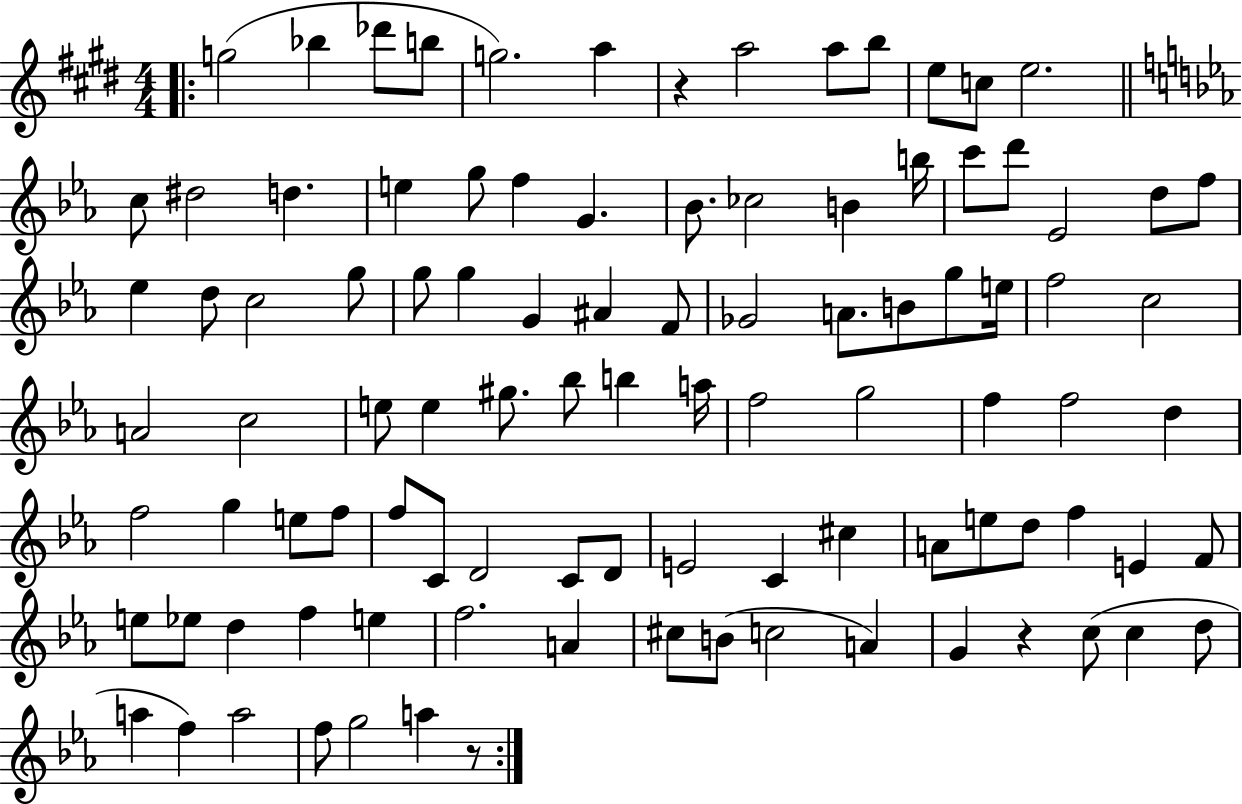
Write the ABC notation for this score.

X:1
T:
M:4/4
L:1/8
K:E
|: (=g4 _b2 _d' =b | =g6) a2 | z2 a4 a b | e =c e6 ||
K:Eb
c ^d4 =d3 | =e2 g f2 G3 | B3/2 _c4 =B2 =b/2 | c' d' E4 d f |
e2 d c4 g | g g2 G2 ^A2 F | _G4 =A3/2 =B =g =e/2 | f4 c4 |
=A4 c4 | =e =e2 ^g3/2 b =b2 =a/2 | f4 g4 | f2 f4 d2 |
f4 g2 =e f | f C D4 C D | =E4 C2 ^c2 | =A =e d f2 =E2 F |
=e _e d2 f2 =e2 | f6 =A2 | ^c (=B =c4 =A2) | G2 z2 (c c2 d |
=a2 f2) =a4 | f g4 =a2 z :|